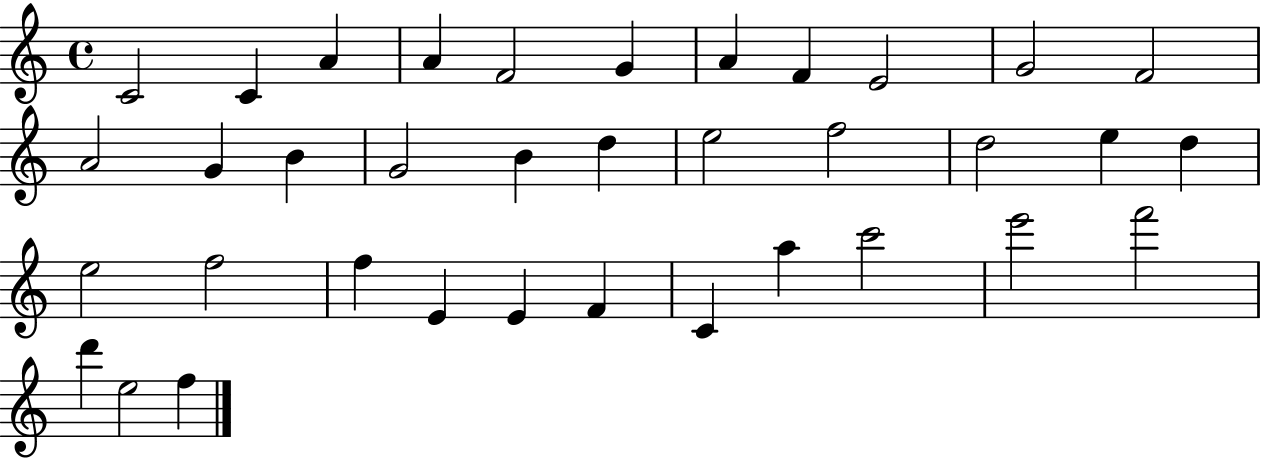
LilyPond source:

{
  \clef treble
  \time 4/4
  \defaultTimeSignature
  \key c \major
  c'2 c'4 a'4 | a'4 f'2 g'4 | a'4 f'4 e'2 | g'2 f'2 | \break a'2 g'4 b'4 | g'2 b'4 d''4 | e''2 f''2 | d''2 e''4 d''4 | \break e''2 f''2 | f''4 e'4 e'4 f'4 | c'4 a''4 c'''2 | e'''2 f'''2 | \break d'''4 e''2 f''4 | \bar "|."
}